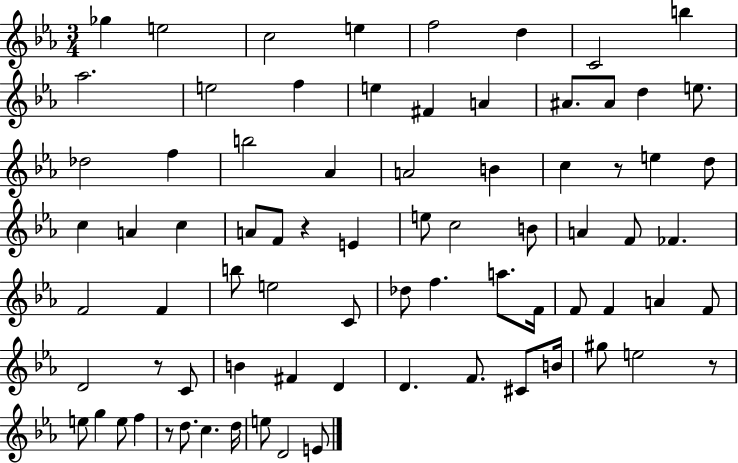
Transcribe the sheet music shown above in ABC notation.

X:1
T:
M:3/4
L:1/8
K:Eb
_g2 =e4 | c4 =e2 | f4 d2 | C4 =b2 |
a6 | =e4 f2 | =e2 ^F2 =A2 | ^A3/2 ^A d2 =e3/2 |
_d4 f2 | =b4 A2 | =A4 =B2 | c2 z =e2 d |
c2 =A2 c2 | =A F z2 =E2 | =e c4 =B | =A2 F _F3 |
F4 F2 | =b =e4 C | _d f3 =a3/2 F/2 | F F2 =A2 F |
D4 z C | =B2 ^F2 D2 | D3 F3/2 ^C =B/2 | ^g =e4 z |
=e g2 =e f2 | z d3/2 c3 d/2 | =e D4 =E |]